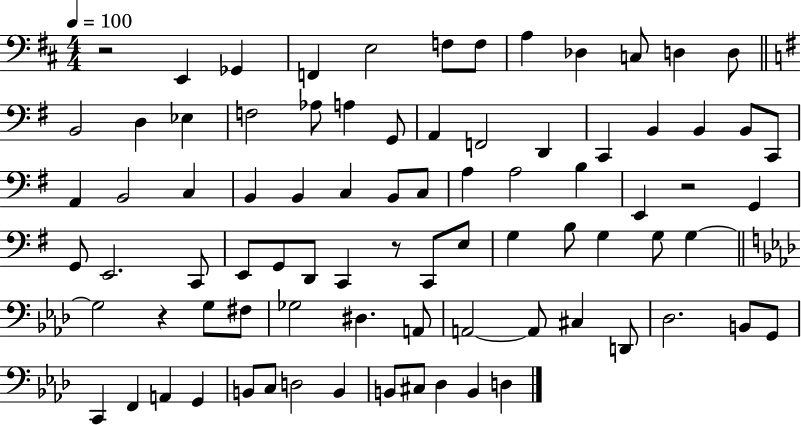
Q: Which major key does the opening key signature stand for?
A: D major